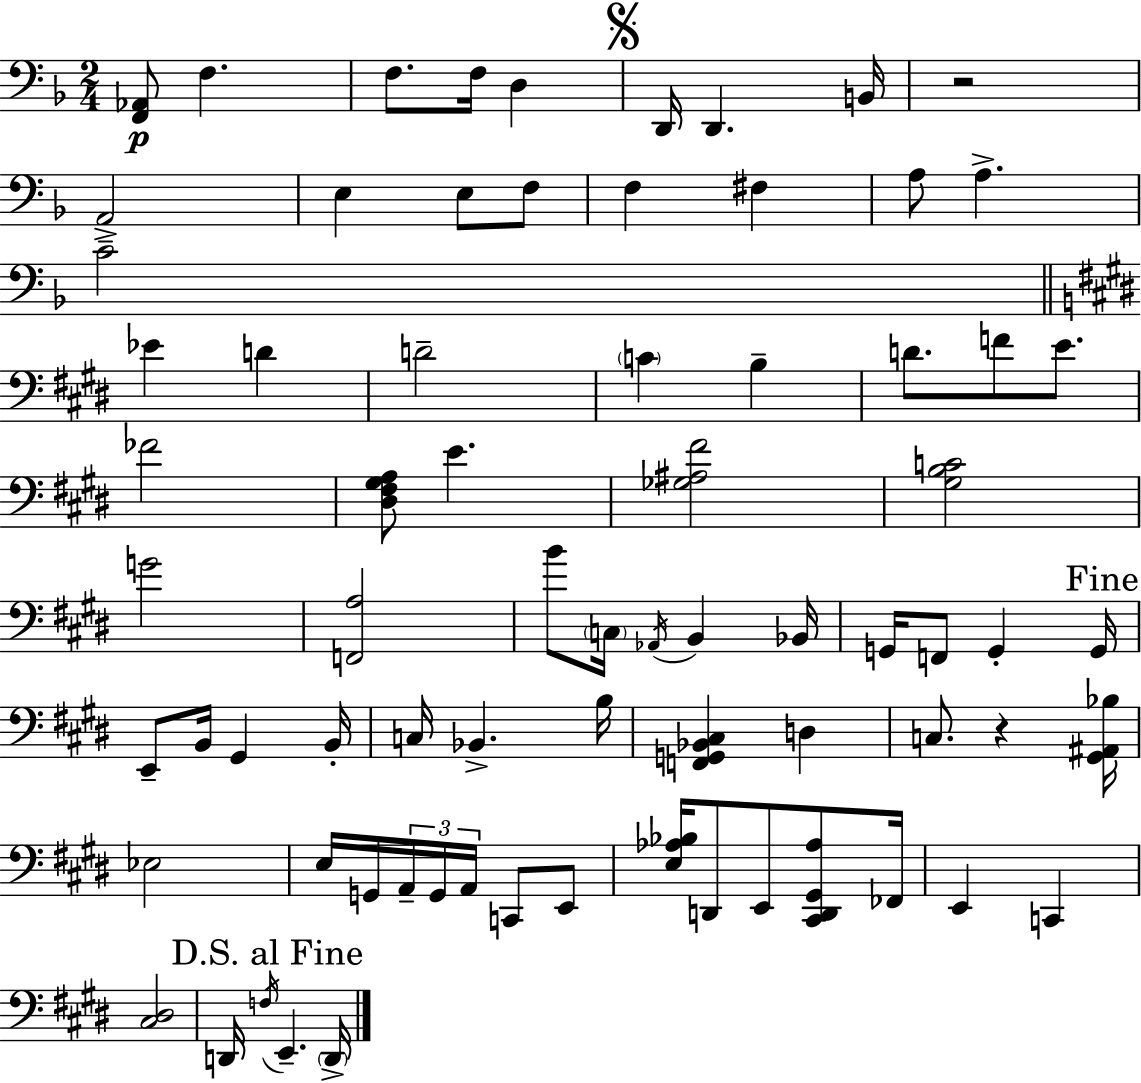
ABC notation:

X:1
T:
M:2/4
L:1/8
K:Dm clef=bass
!p![F,,_A,,] F,3 | F,3/2 F,/2 D,2 !segno!| D,,/2 D,,3 =B,,/2 | z4 |
!accent!A,,4 | E,2 E, F, | F,2 ^F,2 | A, !accent!A,3 |
!tenuto!C4 ||
K:E clef=bass
_E2 =D2 | !tenuto!=D4 | =C2 !tenuto!B,2 | =D3/2 =F E3/2 |
_F4 | [D,F,G,A,] E3 | [_G,^A,F]4 | [G,B,=C]4 |
=G4 | [=F,,A,]4 | B =C,/2 {/_A,,/2} B,,2 _B,,/2 | =G,,/2 =F,, .=G,,2 =G,,/2 "^Fine"|
!tenuto!E,, B,,/2 G,,2 .B,,/2 | =C,/2 !accent!_B,,3 =B,/2 | [=F,,=G,,_B,,C,]2 =D,2 | =C,3/2 z2 [G,,^A,,_B,]/2 |
_E,4 | E,/2 =G,,/2 (3!tenuto!A,,/2 =G,,/2 A,,/2 =C,, E,, | [E,_A,_B,]/2 =D,, E,, [C,,=D,,G,,_A,] _F,,/2 | E,,2 =C,,2 |
[C,D,]4 | =D,,/2 {/=F,/2} !tenuto!E,,3 !accent!=D,,/2 "^D.S. al Fine"|]